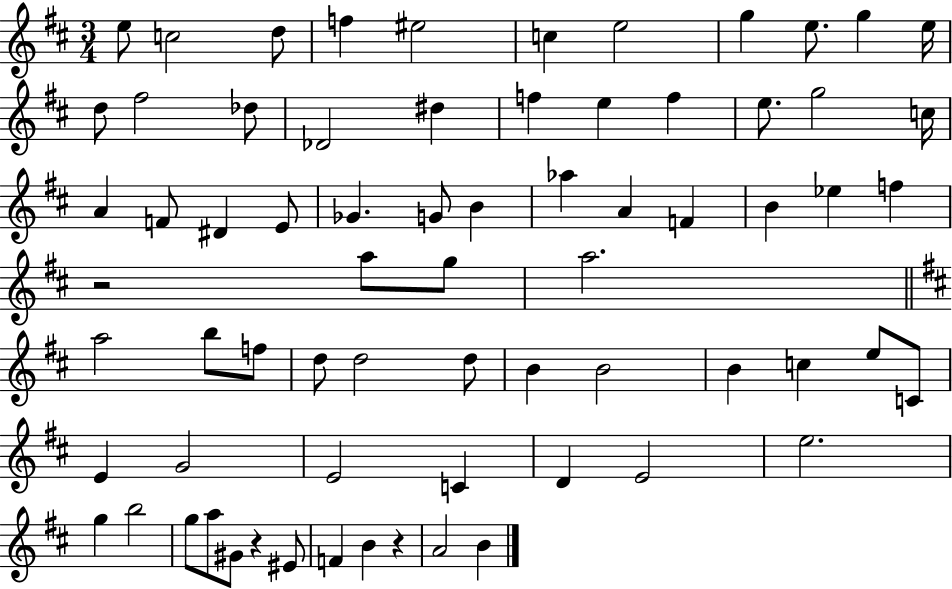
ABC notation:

X:1
T:
M:3/4
L:1/8
K:D
e =c4 d | =f2 ^e4 | =c2 e4 | g2 e3/2 g2 e/2 |
d f4 _d | _D4 ^d2 | =f2 e2 =f2 | e3/2 g4 =c/2 |
A2 =F ^D2 E | _G3 =G B2 | _a2 =A2 =F2 | B2 _e2 =f2 |
z4 a g | a6 ||
K:D
a4 b =f | d d4 d | B2 B4 | B2 =c2 e =C |
E2 G4 | E4 =C2 | D2 E4 | e6 |
g2 b4 | g a ^G z2 ^E | =F2 B2 z2 | A4 B2 |]